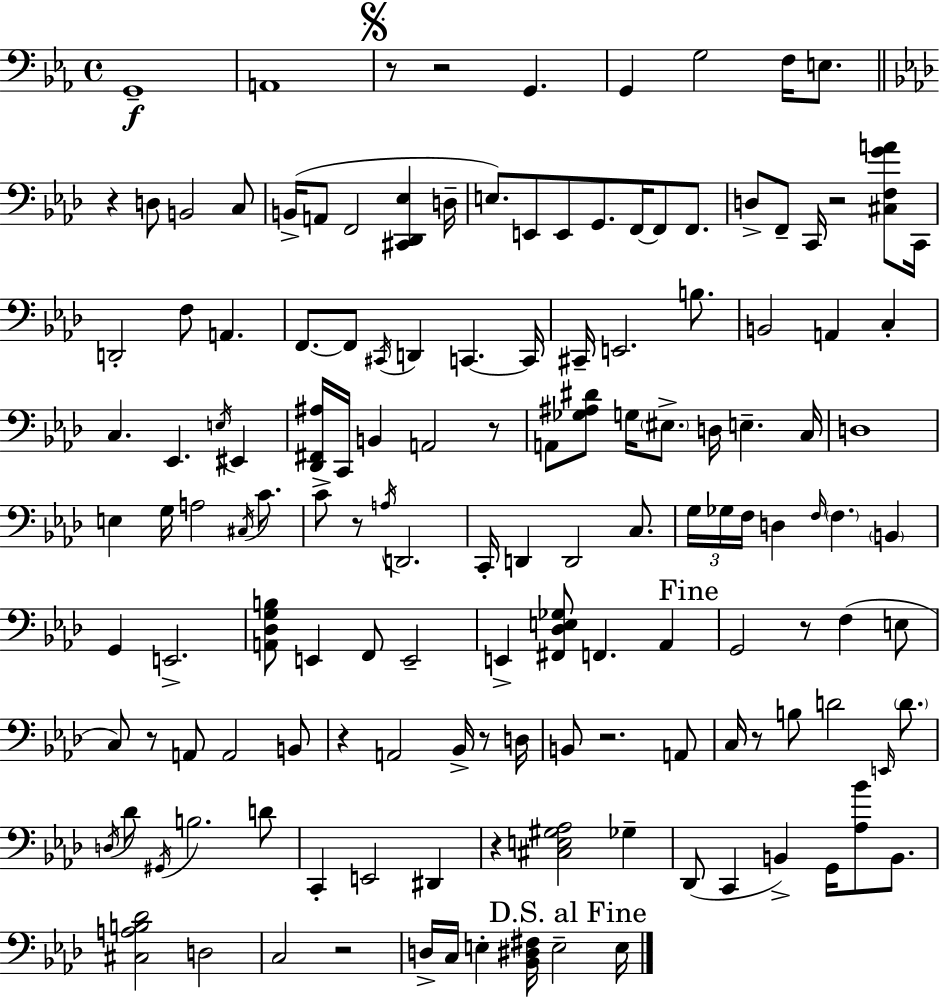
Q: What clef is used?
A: bass